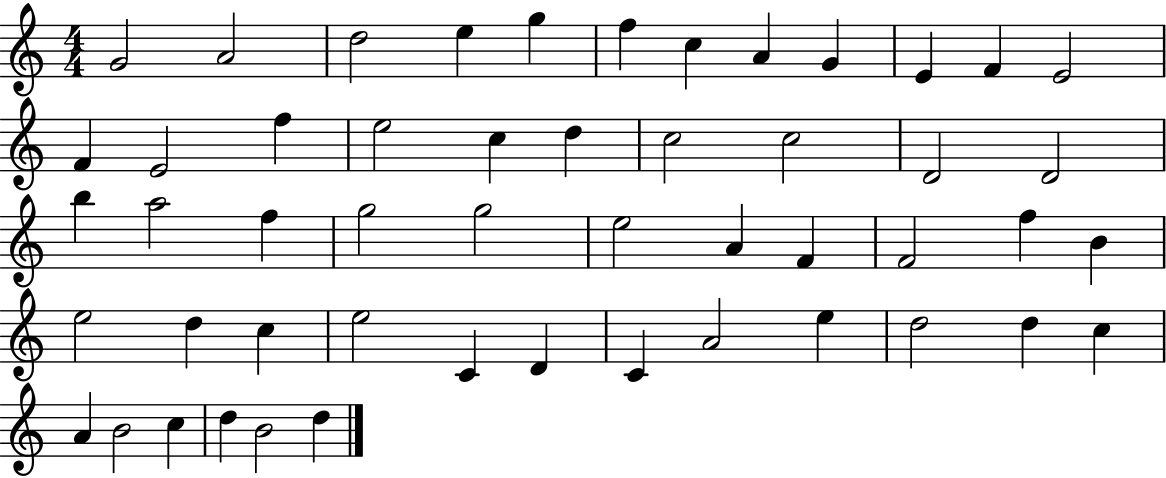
{
  \clef treble
  \numericTimeSignature
  \time 4/4
  \key c \major
  g'2 a'2 | d''2 e''4 g''4 | f''4 c''4 a'4 g'4 | e'4 f'4 e'2 | \break f'4 e'2 f''4 | e''2 c''4 d''4 | c''2 c''2 | d'2 d'2 | \break b''4 a''2 f''4 | g''2 g''2 | e''2 a'4 f'4 | f'2 f''4 b'4 | \break e''2 d''4 c''4 | e''2 c'4 d'4 | c'4 a'2 e''4 | d''2 d''4 c''4 | \break a'4 b'2 c''4 | d''4 b'2 d''4 | \bar "|."
}